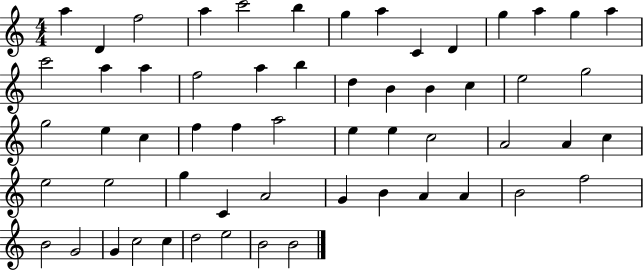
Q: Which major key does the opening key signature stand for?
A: C major